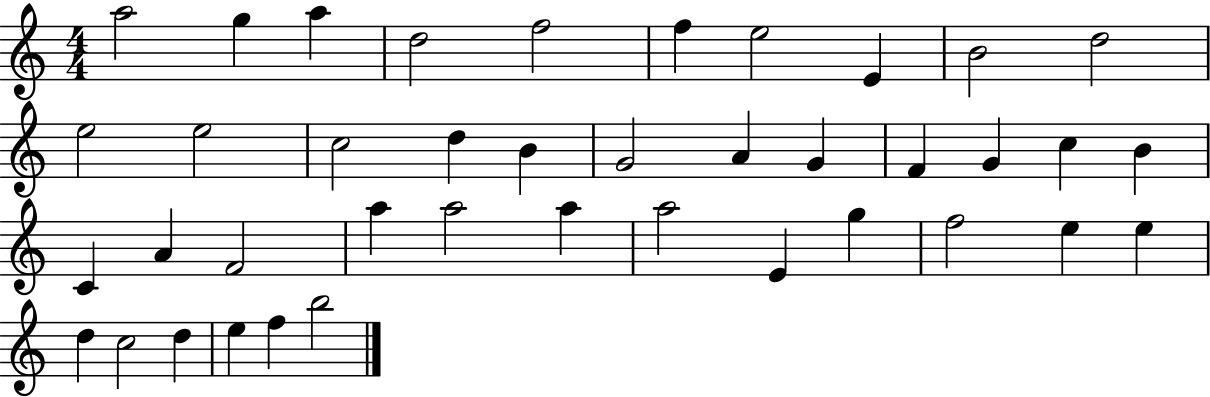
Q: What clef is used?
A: treble